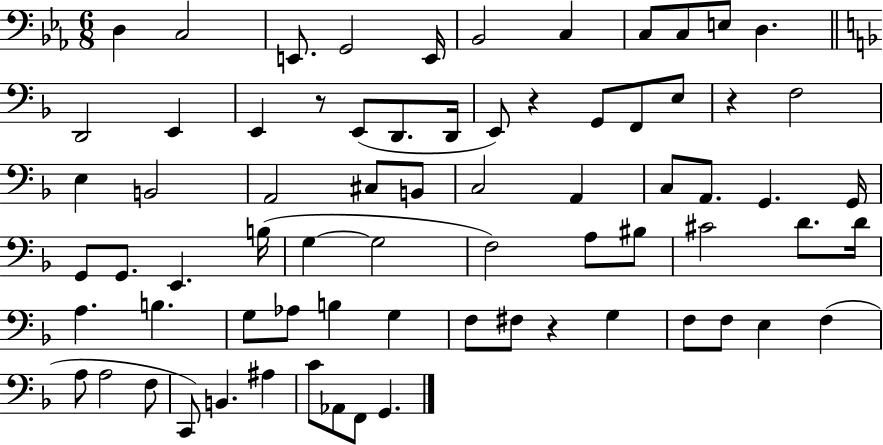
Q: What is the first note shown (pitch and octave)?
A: D3